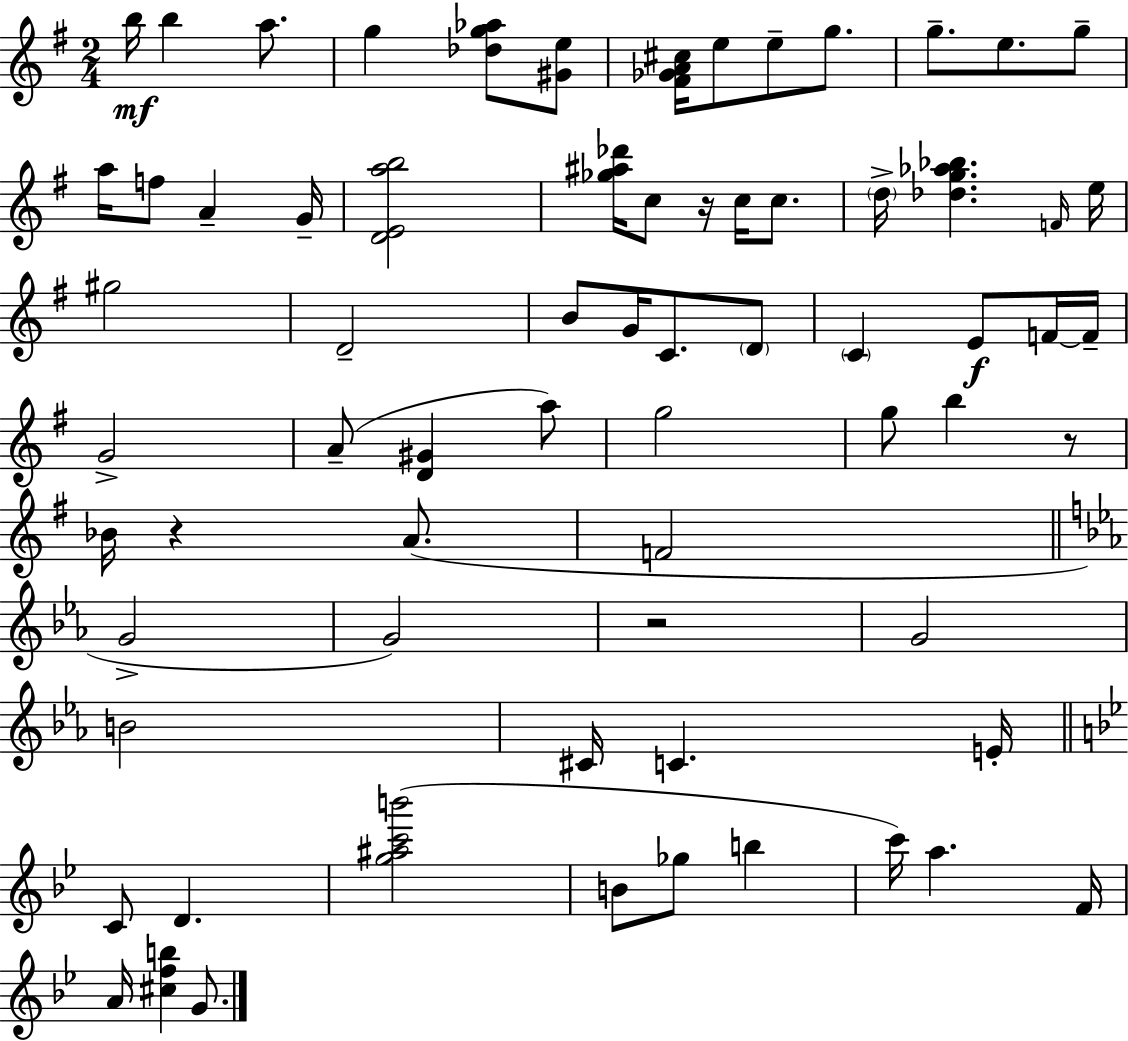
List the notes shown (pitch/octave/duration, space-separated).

B5/s B5/q A5/e. G5/q [Db5,G5,Ab5]/e [G#4,E5]/e [F#4,Gb4,A4,C#5]/s E5/e E5/e G5/e. G5/e. E5/e. G5/e A5/s F5/e A4/q G4/s [D4,E4,A5,B5]/h [Gb5,A#5,Db6]/s C5/e R/s C5/s C5/e. D5/s [Db5,G5,Ab5,Bb5]/q. {F4/s} E5/s G#5/h D4/h B4/e G4/s C4/e. D4/e C4/q E4/e F4/s F4/s G4/h A4/e [D4,G#4]/q A5/e G5/h G5/e B5/q R/e Bb4/s R/q A4/e. F4/h G4/h G4/h R/h G4/h B4/h C#4/s C4/q. E4/s C4/e D4/q. [G5,A#5,C6,B6]/h B4/e Gb5/e B5/q C6/s A5/q. F4/s A4/s [C#5,F5,B5]/q G4/e.